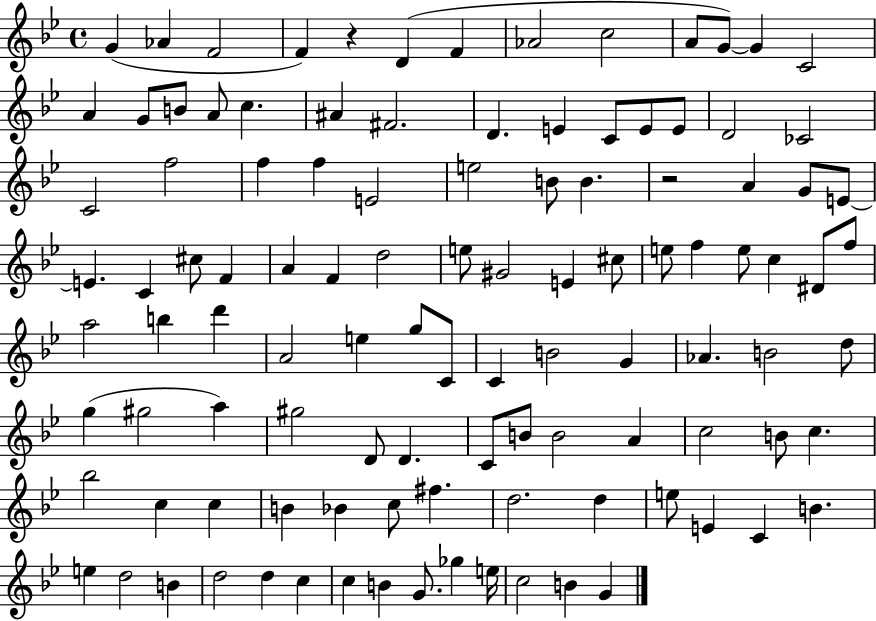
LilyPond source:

{
  \clef treble
  \time 4/4
  \defaultTimeSignature
  \key bes \major
  g'4( aes'4 f'2 | f'4) r4 d'4( f'4 | aes'2 c''2 | a'8 g'8~) g'4 c'2 | \break a'4 g'8 b'8 a'8 c''4. | ais'4 fis'2. | d'4. e'4 c'8 e'8 e'8 | d'2 ces'2 | \break c'2 f''2 | f''4 f''4 e'2 | e''2 b'8 b'4. | r2 a'4 g'8 e'8~ | \break e'4. c'4 cis''8 f'4 | a'4 f'4 d''2 | e''8 gis'2 e'4 cis''8 | e''8 f''4 e''8 c''4 dis'8 f''8 | \break a''2 b''4 d'''4 | a'2 e''4 g''8 c'8 | c'4 b'2 g'4 | aes'4. b'2 d''8 | \break g''4( gis''2 a''4) | gis''2 d'8 d'4. | c'8 b'8 b'2 a'4 | c''2 b'8 c''4. | \break bes''2 c''4 c''4 | b'4 bes'4 c''8 fis''4. | d''2. d''4 | e''8 e'4 c'4 b'4. | \break e''4 d''2 b'4 | d''2 d''4 c''4 | c''4 b'4 g'8. ges''4 e''16 | c''2 b'4 g'4 | \break \bar "|."
}